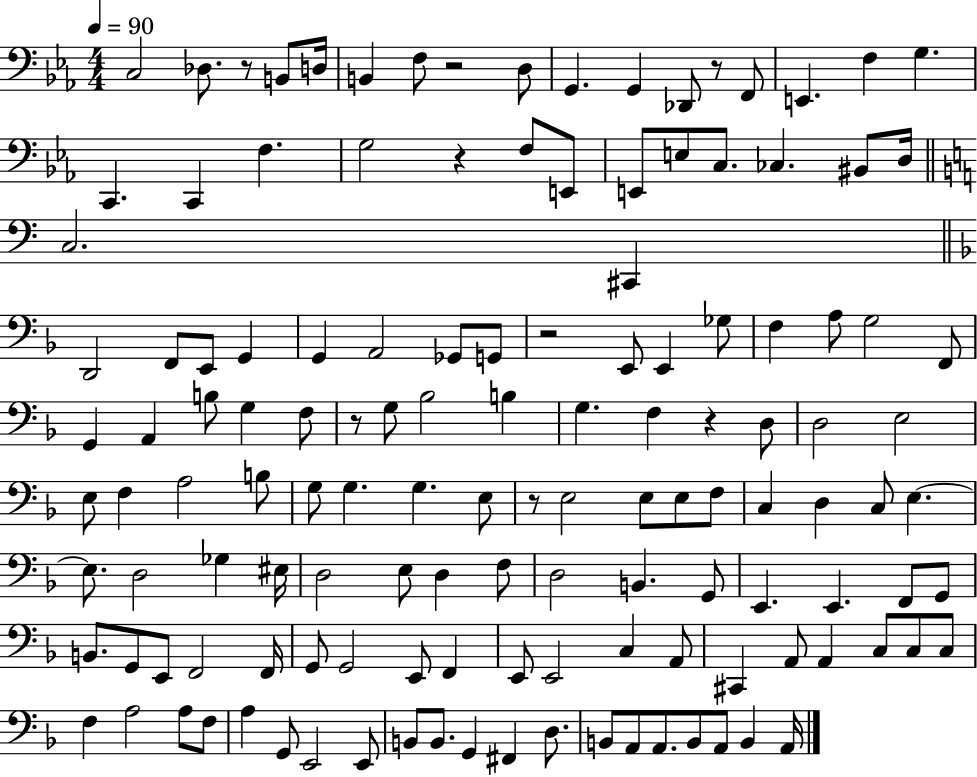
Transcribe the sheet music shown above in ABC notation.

X:1
T:
M:4/4
L:1/8
Q:1/4=90
K:Eb clef=bass
C,4 _D,3/2 z =B,, =D,/2 | =B,,2 F, z4 D, | G,,3 G,,2 _D,, z F,, | =E,,3 F,2 G,3 |
C,,3 C,,2 F,3 | G,4 z2 F, =E,, | =E,, =E, C,3/2 _C,3 ^B,, D,/2 ||
K:C clef=bass
C,6 ^C,,2 ||
K:Dm clef=bass
D,,4 F,, E,, G,,2 | G,,2 A,,4 _G,, =G,, | z4 E,, E,,2 _G, | F,2 A, G,4 F,, |
G,,2 A,,2 =B, G,2 F, | z G, B,4 =B,2 | G,3 F,2 z2 D, | D,4 E,4 |
E, F,2 A,4 =B, | G, G,3 G,3 E, | z E,4 E, E, F, | C,2 D,2 C, E,3- |
E,3/2 D,4 _G,2 ^E,/2 | D,4 E, D,2 F, | D,4 =B,,3 G,, | E,,3 E,,3 F,, G,, |
=B,,3/2 G,, E,, F,,4 F,,/2 | G,, G,,4 E,, F,,2 | E,, E,,4 C,2 A,, | ^C,,2 A,, A,,2 =C, =C, =C, |
F,2 A,4 A, F, | A,2 G,, E,,4 E,, | =B,, =B,,3/2 G,,2 ^F,,2 D,3/2 | =B,, A,, A,,3/2 =B,, A,, =B,,2 A,,/2 |]